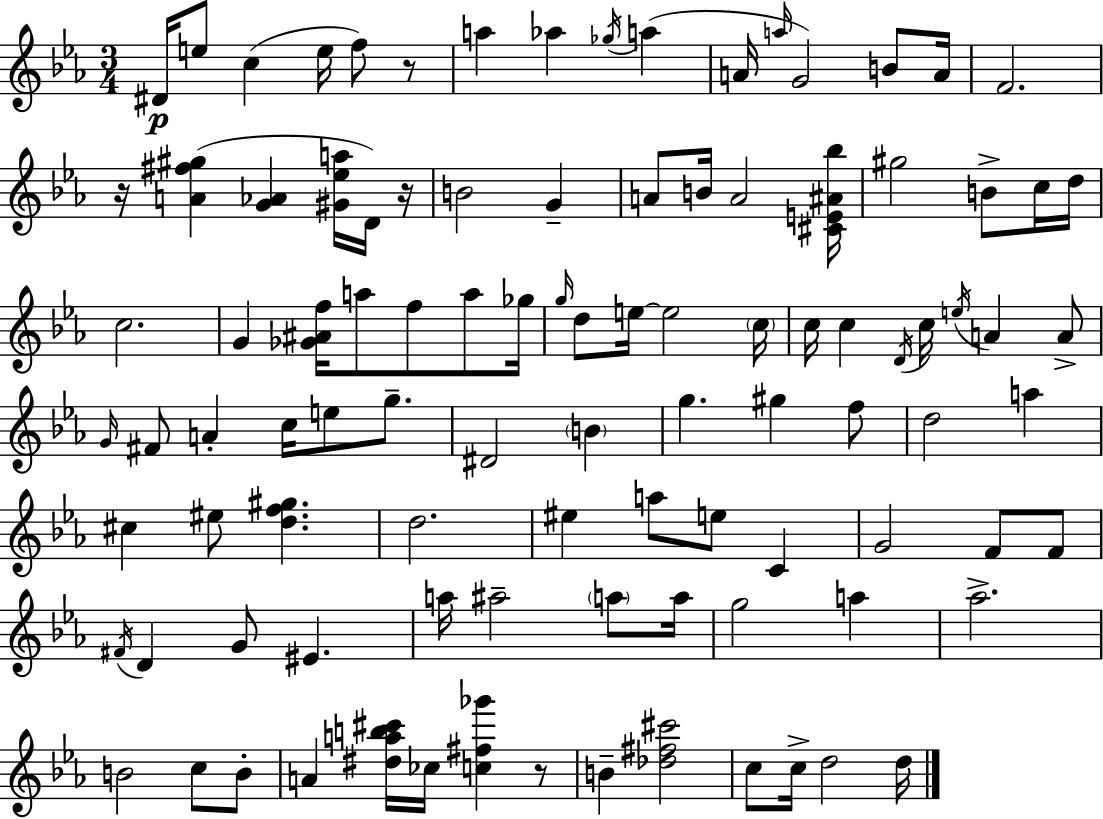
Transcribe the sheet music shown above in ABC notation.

X:1
T:
M:3/4
L:1/8
K:Eb
!p!^D/2 =e (c2 =e/2 f) z | =a2 _a2 {/_g/2} (=a2 | =A/2 {=a/2} G4) =B =A/2 | F6 |
z/2 ([=A^f^g]2 [=G_A]2 [^Ge=a]/2 D/2) z/2 | =B4 !tenuto!G2 | =A =B/2 =A4 [^C=E^A_b]/2 | ^g4 !accent!=B c/2 d/2 |
c6 | G2 [_G^Af]/2 =a f =a _g/2 | {g/2} d =e/2- =e4 c/2 | c/2 c2 {/D/2} c/2 {/=e/2} =A2 !accent!=A |
{G/2} ^F .=A2 c/2 =e !tenuto!g3/2 | ^D4 =B2 | g3 ^g2 f | d4 =a2 |
^c2 ^e [df^g]3 | d6 | ^e2 =a =e C2 | G4 F F |
{/^F/2} D2 G ^E3 | =a/2 !tenuto!^a4 =a =a/2 | g4 =a2 | !accent!a6 |
=B4 c .=B | =A2 [^d=a=b^c']/2 _c/2 [=c^f_g']2 z | !tenuto!=B2 [_d^f^c']4 | c !accent!c/2 d4 d/2 |]